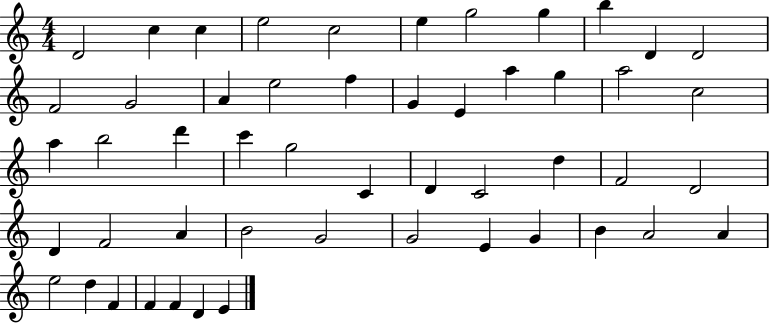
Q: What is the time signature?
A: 4/4